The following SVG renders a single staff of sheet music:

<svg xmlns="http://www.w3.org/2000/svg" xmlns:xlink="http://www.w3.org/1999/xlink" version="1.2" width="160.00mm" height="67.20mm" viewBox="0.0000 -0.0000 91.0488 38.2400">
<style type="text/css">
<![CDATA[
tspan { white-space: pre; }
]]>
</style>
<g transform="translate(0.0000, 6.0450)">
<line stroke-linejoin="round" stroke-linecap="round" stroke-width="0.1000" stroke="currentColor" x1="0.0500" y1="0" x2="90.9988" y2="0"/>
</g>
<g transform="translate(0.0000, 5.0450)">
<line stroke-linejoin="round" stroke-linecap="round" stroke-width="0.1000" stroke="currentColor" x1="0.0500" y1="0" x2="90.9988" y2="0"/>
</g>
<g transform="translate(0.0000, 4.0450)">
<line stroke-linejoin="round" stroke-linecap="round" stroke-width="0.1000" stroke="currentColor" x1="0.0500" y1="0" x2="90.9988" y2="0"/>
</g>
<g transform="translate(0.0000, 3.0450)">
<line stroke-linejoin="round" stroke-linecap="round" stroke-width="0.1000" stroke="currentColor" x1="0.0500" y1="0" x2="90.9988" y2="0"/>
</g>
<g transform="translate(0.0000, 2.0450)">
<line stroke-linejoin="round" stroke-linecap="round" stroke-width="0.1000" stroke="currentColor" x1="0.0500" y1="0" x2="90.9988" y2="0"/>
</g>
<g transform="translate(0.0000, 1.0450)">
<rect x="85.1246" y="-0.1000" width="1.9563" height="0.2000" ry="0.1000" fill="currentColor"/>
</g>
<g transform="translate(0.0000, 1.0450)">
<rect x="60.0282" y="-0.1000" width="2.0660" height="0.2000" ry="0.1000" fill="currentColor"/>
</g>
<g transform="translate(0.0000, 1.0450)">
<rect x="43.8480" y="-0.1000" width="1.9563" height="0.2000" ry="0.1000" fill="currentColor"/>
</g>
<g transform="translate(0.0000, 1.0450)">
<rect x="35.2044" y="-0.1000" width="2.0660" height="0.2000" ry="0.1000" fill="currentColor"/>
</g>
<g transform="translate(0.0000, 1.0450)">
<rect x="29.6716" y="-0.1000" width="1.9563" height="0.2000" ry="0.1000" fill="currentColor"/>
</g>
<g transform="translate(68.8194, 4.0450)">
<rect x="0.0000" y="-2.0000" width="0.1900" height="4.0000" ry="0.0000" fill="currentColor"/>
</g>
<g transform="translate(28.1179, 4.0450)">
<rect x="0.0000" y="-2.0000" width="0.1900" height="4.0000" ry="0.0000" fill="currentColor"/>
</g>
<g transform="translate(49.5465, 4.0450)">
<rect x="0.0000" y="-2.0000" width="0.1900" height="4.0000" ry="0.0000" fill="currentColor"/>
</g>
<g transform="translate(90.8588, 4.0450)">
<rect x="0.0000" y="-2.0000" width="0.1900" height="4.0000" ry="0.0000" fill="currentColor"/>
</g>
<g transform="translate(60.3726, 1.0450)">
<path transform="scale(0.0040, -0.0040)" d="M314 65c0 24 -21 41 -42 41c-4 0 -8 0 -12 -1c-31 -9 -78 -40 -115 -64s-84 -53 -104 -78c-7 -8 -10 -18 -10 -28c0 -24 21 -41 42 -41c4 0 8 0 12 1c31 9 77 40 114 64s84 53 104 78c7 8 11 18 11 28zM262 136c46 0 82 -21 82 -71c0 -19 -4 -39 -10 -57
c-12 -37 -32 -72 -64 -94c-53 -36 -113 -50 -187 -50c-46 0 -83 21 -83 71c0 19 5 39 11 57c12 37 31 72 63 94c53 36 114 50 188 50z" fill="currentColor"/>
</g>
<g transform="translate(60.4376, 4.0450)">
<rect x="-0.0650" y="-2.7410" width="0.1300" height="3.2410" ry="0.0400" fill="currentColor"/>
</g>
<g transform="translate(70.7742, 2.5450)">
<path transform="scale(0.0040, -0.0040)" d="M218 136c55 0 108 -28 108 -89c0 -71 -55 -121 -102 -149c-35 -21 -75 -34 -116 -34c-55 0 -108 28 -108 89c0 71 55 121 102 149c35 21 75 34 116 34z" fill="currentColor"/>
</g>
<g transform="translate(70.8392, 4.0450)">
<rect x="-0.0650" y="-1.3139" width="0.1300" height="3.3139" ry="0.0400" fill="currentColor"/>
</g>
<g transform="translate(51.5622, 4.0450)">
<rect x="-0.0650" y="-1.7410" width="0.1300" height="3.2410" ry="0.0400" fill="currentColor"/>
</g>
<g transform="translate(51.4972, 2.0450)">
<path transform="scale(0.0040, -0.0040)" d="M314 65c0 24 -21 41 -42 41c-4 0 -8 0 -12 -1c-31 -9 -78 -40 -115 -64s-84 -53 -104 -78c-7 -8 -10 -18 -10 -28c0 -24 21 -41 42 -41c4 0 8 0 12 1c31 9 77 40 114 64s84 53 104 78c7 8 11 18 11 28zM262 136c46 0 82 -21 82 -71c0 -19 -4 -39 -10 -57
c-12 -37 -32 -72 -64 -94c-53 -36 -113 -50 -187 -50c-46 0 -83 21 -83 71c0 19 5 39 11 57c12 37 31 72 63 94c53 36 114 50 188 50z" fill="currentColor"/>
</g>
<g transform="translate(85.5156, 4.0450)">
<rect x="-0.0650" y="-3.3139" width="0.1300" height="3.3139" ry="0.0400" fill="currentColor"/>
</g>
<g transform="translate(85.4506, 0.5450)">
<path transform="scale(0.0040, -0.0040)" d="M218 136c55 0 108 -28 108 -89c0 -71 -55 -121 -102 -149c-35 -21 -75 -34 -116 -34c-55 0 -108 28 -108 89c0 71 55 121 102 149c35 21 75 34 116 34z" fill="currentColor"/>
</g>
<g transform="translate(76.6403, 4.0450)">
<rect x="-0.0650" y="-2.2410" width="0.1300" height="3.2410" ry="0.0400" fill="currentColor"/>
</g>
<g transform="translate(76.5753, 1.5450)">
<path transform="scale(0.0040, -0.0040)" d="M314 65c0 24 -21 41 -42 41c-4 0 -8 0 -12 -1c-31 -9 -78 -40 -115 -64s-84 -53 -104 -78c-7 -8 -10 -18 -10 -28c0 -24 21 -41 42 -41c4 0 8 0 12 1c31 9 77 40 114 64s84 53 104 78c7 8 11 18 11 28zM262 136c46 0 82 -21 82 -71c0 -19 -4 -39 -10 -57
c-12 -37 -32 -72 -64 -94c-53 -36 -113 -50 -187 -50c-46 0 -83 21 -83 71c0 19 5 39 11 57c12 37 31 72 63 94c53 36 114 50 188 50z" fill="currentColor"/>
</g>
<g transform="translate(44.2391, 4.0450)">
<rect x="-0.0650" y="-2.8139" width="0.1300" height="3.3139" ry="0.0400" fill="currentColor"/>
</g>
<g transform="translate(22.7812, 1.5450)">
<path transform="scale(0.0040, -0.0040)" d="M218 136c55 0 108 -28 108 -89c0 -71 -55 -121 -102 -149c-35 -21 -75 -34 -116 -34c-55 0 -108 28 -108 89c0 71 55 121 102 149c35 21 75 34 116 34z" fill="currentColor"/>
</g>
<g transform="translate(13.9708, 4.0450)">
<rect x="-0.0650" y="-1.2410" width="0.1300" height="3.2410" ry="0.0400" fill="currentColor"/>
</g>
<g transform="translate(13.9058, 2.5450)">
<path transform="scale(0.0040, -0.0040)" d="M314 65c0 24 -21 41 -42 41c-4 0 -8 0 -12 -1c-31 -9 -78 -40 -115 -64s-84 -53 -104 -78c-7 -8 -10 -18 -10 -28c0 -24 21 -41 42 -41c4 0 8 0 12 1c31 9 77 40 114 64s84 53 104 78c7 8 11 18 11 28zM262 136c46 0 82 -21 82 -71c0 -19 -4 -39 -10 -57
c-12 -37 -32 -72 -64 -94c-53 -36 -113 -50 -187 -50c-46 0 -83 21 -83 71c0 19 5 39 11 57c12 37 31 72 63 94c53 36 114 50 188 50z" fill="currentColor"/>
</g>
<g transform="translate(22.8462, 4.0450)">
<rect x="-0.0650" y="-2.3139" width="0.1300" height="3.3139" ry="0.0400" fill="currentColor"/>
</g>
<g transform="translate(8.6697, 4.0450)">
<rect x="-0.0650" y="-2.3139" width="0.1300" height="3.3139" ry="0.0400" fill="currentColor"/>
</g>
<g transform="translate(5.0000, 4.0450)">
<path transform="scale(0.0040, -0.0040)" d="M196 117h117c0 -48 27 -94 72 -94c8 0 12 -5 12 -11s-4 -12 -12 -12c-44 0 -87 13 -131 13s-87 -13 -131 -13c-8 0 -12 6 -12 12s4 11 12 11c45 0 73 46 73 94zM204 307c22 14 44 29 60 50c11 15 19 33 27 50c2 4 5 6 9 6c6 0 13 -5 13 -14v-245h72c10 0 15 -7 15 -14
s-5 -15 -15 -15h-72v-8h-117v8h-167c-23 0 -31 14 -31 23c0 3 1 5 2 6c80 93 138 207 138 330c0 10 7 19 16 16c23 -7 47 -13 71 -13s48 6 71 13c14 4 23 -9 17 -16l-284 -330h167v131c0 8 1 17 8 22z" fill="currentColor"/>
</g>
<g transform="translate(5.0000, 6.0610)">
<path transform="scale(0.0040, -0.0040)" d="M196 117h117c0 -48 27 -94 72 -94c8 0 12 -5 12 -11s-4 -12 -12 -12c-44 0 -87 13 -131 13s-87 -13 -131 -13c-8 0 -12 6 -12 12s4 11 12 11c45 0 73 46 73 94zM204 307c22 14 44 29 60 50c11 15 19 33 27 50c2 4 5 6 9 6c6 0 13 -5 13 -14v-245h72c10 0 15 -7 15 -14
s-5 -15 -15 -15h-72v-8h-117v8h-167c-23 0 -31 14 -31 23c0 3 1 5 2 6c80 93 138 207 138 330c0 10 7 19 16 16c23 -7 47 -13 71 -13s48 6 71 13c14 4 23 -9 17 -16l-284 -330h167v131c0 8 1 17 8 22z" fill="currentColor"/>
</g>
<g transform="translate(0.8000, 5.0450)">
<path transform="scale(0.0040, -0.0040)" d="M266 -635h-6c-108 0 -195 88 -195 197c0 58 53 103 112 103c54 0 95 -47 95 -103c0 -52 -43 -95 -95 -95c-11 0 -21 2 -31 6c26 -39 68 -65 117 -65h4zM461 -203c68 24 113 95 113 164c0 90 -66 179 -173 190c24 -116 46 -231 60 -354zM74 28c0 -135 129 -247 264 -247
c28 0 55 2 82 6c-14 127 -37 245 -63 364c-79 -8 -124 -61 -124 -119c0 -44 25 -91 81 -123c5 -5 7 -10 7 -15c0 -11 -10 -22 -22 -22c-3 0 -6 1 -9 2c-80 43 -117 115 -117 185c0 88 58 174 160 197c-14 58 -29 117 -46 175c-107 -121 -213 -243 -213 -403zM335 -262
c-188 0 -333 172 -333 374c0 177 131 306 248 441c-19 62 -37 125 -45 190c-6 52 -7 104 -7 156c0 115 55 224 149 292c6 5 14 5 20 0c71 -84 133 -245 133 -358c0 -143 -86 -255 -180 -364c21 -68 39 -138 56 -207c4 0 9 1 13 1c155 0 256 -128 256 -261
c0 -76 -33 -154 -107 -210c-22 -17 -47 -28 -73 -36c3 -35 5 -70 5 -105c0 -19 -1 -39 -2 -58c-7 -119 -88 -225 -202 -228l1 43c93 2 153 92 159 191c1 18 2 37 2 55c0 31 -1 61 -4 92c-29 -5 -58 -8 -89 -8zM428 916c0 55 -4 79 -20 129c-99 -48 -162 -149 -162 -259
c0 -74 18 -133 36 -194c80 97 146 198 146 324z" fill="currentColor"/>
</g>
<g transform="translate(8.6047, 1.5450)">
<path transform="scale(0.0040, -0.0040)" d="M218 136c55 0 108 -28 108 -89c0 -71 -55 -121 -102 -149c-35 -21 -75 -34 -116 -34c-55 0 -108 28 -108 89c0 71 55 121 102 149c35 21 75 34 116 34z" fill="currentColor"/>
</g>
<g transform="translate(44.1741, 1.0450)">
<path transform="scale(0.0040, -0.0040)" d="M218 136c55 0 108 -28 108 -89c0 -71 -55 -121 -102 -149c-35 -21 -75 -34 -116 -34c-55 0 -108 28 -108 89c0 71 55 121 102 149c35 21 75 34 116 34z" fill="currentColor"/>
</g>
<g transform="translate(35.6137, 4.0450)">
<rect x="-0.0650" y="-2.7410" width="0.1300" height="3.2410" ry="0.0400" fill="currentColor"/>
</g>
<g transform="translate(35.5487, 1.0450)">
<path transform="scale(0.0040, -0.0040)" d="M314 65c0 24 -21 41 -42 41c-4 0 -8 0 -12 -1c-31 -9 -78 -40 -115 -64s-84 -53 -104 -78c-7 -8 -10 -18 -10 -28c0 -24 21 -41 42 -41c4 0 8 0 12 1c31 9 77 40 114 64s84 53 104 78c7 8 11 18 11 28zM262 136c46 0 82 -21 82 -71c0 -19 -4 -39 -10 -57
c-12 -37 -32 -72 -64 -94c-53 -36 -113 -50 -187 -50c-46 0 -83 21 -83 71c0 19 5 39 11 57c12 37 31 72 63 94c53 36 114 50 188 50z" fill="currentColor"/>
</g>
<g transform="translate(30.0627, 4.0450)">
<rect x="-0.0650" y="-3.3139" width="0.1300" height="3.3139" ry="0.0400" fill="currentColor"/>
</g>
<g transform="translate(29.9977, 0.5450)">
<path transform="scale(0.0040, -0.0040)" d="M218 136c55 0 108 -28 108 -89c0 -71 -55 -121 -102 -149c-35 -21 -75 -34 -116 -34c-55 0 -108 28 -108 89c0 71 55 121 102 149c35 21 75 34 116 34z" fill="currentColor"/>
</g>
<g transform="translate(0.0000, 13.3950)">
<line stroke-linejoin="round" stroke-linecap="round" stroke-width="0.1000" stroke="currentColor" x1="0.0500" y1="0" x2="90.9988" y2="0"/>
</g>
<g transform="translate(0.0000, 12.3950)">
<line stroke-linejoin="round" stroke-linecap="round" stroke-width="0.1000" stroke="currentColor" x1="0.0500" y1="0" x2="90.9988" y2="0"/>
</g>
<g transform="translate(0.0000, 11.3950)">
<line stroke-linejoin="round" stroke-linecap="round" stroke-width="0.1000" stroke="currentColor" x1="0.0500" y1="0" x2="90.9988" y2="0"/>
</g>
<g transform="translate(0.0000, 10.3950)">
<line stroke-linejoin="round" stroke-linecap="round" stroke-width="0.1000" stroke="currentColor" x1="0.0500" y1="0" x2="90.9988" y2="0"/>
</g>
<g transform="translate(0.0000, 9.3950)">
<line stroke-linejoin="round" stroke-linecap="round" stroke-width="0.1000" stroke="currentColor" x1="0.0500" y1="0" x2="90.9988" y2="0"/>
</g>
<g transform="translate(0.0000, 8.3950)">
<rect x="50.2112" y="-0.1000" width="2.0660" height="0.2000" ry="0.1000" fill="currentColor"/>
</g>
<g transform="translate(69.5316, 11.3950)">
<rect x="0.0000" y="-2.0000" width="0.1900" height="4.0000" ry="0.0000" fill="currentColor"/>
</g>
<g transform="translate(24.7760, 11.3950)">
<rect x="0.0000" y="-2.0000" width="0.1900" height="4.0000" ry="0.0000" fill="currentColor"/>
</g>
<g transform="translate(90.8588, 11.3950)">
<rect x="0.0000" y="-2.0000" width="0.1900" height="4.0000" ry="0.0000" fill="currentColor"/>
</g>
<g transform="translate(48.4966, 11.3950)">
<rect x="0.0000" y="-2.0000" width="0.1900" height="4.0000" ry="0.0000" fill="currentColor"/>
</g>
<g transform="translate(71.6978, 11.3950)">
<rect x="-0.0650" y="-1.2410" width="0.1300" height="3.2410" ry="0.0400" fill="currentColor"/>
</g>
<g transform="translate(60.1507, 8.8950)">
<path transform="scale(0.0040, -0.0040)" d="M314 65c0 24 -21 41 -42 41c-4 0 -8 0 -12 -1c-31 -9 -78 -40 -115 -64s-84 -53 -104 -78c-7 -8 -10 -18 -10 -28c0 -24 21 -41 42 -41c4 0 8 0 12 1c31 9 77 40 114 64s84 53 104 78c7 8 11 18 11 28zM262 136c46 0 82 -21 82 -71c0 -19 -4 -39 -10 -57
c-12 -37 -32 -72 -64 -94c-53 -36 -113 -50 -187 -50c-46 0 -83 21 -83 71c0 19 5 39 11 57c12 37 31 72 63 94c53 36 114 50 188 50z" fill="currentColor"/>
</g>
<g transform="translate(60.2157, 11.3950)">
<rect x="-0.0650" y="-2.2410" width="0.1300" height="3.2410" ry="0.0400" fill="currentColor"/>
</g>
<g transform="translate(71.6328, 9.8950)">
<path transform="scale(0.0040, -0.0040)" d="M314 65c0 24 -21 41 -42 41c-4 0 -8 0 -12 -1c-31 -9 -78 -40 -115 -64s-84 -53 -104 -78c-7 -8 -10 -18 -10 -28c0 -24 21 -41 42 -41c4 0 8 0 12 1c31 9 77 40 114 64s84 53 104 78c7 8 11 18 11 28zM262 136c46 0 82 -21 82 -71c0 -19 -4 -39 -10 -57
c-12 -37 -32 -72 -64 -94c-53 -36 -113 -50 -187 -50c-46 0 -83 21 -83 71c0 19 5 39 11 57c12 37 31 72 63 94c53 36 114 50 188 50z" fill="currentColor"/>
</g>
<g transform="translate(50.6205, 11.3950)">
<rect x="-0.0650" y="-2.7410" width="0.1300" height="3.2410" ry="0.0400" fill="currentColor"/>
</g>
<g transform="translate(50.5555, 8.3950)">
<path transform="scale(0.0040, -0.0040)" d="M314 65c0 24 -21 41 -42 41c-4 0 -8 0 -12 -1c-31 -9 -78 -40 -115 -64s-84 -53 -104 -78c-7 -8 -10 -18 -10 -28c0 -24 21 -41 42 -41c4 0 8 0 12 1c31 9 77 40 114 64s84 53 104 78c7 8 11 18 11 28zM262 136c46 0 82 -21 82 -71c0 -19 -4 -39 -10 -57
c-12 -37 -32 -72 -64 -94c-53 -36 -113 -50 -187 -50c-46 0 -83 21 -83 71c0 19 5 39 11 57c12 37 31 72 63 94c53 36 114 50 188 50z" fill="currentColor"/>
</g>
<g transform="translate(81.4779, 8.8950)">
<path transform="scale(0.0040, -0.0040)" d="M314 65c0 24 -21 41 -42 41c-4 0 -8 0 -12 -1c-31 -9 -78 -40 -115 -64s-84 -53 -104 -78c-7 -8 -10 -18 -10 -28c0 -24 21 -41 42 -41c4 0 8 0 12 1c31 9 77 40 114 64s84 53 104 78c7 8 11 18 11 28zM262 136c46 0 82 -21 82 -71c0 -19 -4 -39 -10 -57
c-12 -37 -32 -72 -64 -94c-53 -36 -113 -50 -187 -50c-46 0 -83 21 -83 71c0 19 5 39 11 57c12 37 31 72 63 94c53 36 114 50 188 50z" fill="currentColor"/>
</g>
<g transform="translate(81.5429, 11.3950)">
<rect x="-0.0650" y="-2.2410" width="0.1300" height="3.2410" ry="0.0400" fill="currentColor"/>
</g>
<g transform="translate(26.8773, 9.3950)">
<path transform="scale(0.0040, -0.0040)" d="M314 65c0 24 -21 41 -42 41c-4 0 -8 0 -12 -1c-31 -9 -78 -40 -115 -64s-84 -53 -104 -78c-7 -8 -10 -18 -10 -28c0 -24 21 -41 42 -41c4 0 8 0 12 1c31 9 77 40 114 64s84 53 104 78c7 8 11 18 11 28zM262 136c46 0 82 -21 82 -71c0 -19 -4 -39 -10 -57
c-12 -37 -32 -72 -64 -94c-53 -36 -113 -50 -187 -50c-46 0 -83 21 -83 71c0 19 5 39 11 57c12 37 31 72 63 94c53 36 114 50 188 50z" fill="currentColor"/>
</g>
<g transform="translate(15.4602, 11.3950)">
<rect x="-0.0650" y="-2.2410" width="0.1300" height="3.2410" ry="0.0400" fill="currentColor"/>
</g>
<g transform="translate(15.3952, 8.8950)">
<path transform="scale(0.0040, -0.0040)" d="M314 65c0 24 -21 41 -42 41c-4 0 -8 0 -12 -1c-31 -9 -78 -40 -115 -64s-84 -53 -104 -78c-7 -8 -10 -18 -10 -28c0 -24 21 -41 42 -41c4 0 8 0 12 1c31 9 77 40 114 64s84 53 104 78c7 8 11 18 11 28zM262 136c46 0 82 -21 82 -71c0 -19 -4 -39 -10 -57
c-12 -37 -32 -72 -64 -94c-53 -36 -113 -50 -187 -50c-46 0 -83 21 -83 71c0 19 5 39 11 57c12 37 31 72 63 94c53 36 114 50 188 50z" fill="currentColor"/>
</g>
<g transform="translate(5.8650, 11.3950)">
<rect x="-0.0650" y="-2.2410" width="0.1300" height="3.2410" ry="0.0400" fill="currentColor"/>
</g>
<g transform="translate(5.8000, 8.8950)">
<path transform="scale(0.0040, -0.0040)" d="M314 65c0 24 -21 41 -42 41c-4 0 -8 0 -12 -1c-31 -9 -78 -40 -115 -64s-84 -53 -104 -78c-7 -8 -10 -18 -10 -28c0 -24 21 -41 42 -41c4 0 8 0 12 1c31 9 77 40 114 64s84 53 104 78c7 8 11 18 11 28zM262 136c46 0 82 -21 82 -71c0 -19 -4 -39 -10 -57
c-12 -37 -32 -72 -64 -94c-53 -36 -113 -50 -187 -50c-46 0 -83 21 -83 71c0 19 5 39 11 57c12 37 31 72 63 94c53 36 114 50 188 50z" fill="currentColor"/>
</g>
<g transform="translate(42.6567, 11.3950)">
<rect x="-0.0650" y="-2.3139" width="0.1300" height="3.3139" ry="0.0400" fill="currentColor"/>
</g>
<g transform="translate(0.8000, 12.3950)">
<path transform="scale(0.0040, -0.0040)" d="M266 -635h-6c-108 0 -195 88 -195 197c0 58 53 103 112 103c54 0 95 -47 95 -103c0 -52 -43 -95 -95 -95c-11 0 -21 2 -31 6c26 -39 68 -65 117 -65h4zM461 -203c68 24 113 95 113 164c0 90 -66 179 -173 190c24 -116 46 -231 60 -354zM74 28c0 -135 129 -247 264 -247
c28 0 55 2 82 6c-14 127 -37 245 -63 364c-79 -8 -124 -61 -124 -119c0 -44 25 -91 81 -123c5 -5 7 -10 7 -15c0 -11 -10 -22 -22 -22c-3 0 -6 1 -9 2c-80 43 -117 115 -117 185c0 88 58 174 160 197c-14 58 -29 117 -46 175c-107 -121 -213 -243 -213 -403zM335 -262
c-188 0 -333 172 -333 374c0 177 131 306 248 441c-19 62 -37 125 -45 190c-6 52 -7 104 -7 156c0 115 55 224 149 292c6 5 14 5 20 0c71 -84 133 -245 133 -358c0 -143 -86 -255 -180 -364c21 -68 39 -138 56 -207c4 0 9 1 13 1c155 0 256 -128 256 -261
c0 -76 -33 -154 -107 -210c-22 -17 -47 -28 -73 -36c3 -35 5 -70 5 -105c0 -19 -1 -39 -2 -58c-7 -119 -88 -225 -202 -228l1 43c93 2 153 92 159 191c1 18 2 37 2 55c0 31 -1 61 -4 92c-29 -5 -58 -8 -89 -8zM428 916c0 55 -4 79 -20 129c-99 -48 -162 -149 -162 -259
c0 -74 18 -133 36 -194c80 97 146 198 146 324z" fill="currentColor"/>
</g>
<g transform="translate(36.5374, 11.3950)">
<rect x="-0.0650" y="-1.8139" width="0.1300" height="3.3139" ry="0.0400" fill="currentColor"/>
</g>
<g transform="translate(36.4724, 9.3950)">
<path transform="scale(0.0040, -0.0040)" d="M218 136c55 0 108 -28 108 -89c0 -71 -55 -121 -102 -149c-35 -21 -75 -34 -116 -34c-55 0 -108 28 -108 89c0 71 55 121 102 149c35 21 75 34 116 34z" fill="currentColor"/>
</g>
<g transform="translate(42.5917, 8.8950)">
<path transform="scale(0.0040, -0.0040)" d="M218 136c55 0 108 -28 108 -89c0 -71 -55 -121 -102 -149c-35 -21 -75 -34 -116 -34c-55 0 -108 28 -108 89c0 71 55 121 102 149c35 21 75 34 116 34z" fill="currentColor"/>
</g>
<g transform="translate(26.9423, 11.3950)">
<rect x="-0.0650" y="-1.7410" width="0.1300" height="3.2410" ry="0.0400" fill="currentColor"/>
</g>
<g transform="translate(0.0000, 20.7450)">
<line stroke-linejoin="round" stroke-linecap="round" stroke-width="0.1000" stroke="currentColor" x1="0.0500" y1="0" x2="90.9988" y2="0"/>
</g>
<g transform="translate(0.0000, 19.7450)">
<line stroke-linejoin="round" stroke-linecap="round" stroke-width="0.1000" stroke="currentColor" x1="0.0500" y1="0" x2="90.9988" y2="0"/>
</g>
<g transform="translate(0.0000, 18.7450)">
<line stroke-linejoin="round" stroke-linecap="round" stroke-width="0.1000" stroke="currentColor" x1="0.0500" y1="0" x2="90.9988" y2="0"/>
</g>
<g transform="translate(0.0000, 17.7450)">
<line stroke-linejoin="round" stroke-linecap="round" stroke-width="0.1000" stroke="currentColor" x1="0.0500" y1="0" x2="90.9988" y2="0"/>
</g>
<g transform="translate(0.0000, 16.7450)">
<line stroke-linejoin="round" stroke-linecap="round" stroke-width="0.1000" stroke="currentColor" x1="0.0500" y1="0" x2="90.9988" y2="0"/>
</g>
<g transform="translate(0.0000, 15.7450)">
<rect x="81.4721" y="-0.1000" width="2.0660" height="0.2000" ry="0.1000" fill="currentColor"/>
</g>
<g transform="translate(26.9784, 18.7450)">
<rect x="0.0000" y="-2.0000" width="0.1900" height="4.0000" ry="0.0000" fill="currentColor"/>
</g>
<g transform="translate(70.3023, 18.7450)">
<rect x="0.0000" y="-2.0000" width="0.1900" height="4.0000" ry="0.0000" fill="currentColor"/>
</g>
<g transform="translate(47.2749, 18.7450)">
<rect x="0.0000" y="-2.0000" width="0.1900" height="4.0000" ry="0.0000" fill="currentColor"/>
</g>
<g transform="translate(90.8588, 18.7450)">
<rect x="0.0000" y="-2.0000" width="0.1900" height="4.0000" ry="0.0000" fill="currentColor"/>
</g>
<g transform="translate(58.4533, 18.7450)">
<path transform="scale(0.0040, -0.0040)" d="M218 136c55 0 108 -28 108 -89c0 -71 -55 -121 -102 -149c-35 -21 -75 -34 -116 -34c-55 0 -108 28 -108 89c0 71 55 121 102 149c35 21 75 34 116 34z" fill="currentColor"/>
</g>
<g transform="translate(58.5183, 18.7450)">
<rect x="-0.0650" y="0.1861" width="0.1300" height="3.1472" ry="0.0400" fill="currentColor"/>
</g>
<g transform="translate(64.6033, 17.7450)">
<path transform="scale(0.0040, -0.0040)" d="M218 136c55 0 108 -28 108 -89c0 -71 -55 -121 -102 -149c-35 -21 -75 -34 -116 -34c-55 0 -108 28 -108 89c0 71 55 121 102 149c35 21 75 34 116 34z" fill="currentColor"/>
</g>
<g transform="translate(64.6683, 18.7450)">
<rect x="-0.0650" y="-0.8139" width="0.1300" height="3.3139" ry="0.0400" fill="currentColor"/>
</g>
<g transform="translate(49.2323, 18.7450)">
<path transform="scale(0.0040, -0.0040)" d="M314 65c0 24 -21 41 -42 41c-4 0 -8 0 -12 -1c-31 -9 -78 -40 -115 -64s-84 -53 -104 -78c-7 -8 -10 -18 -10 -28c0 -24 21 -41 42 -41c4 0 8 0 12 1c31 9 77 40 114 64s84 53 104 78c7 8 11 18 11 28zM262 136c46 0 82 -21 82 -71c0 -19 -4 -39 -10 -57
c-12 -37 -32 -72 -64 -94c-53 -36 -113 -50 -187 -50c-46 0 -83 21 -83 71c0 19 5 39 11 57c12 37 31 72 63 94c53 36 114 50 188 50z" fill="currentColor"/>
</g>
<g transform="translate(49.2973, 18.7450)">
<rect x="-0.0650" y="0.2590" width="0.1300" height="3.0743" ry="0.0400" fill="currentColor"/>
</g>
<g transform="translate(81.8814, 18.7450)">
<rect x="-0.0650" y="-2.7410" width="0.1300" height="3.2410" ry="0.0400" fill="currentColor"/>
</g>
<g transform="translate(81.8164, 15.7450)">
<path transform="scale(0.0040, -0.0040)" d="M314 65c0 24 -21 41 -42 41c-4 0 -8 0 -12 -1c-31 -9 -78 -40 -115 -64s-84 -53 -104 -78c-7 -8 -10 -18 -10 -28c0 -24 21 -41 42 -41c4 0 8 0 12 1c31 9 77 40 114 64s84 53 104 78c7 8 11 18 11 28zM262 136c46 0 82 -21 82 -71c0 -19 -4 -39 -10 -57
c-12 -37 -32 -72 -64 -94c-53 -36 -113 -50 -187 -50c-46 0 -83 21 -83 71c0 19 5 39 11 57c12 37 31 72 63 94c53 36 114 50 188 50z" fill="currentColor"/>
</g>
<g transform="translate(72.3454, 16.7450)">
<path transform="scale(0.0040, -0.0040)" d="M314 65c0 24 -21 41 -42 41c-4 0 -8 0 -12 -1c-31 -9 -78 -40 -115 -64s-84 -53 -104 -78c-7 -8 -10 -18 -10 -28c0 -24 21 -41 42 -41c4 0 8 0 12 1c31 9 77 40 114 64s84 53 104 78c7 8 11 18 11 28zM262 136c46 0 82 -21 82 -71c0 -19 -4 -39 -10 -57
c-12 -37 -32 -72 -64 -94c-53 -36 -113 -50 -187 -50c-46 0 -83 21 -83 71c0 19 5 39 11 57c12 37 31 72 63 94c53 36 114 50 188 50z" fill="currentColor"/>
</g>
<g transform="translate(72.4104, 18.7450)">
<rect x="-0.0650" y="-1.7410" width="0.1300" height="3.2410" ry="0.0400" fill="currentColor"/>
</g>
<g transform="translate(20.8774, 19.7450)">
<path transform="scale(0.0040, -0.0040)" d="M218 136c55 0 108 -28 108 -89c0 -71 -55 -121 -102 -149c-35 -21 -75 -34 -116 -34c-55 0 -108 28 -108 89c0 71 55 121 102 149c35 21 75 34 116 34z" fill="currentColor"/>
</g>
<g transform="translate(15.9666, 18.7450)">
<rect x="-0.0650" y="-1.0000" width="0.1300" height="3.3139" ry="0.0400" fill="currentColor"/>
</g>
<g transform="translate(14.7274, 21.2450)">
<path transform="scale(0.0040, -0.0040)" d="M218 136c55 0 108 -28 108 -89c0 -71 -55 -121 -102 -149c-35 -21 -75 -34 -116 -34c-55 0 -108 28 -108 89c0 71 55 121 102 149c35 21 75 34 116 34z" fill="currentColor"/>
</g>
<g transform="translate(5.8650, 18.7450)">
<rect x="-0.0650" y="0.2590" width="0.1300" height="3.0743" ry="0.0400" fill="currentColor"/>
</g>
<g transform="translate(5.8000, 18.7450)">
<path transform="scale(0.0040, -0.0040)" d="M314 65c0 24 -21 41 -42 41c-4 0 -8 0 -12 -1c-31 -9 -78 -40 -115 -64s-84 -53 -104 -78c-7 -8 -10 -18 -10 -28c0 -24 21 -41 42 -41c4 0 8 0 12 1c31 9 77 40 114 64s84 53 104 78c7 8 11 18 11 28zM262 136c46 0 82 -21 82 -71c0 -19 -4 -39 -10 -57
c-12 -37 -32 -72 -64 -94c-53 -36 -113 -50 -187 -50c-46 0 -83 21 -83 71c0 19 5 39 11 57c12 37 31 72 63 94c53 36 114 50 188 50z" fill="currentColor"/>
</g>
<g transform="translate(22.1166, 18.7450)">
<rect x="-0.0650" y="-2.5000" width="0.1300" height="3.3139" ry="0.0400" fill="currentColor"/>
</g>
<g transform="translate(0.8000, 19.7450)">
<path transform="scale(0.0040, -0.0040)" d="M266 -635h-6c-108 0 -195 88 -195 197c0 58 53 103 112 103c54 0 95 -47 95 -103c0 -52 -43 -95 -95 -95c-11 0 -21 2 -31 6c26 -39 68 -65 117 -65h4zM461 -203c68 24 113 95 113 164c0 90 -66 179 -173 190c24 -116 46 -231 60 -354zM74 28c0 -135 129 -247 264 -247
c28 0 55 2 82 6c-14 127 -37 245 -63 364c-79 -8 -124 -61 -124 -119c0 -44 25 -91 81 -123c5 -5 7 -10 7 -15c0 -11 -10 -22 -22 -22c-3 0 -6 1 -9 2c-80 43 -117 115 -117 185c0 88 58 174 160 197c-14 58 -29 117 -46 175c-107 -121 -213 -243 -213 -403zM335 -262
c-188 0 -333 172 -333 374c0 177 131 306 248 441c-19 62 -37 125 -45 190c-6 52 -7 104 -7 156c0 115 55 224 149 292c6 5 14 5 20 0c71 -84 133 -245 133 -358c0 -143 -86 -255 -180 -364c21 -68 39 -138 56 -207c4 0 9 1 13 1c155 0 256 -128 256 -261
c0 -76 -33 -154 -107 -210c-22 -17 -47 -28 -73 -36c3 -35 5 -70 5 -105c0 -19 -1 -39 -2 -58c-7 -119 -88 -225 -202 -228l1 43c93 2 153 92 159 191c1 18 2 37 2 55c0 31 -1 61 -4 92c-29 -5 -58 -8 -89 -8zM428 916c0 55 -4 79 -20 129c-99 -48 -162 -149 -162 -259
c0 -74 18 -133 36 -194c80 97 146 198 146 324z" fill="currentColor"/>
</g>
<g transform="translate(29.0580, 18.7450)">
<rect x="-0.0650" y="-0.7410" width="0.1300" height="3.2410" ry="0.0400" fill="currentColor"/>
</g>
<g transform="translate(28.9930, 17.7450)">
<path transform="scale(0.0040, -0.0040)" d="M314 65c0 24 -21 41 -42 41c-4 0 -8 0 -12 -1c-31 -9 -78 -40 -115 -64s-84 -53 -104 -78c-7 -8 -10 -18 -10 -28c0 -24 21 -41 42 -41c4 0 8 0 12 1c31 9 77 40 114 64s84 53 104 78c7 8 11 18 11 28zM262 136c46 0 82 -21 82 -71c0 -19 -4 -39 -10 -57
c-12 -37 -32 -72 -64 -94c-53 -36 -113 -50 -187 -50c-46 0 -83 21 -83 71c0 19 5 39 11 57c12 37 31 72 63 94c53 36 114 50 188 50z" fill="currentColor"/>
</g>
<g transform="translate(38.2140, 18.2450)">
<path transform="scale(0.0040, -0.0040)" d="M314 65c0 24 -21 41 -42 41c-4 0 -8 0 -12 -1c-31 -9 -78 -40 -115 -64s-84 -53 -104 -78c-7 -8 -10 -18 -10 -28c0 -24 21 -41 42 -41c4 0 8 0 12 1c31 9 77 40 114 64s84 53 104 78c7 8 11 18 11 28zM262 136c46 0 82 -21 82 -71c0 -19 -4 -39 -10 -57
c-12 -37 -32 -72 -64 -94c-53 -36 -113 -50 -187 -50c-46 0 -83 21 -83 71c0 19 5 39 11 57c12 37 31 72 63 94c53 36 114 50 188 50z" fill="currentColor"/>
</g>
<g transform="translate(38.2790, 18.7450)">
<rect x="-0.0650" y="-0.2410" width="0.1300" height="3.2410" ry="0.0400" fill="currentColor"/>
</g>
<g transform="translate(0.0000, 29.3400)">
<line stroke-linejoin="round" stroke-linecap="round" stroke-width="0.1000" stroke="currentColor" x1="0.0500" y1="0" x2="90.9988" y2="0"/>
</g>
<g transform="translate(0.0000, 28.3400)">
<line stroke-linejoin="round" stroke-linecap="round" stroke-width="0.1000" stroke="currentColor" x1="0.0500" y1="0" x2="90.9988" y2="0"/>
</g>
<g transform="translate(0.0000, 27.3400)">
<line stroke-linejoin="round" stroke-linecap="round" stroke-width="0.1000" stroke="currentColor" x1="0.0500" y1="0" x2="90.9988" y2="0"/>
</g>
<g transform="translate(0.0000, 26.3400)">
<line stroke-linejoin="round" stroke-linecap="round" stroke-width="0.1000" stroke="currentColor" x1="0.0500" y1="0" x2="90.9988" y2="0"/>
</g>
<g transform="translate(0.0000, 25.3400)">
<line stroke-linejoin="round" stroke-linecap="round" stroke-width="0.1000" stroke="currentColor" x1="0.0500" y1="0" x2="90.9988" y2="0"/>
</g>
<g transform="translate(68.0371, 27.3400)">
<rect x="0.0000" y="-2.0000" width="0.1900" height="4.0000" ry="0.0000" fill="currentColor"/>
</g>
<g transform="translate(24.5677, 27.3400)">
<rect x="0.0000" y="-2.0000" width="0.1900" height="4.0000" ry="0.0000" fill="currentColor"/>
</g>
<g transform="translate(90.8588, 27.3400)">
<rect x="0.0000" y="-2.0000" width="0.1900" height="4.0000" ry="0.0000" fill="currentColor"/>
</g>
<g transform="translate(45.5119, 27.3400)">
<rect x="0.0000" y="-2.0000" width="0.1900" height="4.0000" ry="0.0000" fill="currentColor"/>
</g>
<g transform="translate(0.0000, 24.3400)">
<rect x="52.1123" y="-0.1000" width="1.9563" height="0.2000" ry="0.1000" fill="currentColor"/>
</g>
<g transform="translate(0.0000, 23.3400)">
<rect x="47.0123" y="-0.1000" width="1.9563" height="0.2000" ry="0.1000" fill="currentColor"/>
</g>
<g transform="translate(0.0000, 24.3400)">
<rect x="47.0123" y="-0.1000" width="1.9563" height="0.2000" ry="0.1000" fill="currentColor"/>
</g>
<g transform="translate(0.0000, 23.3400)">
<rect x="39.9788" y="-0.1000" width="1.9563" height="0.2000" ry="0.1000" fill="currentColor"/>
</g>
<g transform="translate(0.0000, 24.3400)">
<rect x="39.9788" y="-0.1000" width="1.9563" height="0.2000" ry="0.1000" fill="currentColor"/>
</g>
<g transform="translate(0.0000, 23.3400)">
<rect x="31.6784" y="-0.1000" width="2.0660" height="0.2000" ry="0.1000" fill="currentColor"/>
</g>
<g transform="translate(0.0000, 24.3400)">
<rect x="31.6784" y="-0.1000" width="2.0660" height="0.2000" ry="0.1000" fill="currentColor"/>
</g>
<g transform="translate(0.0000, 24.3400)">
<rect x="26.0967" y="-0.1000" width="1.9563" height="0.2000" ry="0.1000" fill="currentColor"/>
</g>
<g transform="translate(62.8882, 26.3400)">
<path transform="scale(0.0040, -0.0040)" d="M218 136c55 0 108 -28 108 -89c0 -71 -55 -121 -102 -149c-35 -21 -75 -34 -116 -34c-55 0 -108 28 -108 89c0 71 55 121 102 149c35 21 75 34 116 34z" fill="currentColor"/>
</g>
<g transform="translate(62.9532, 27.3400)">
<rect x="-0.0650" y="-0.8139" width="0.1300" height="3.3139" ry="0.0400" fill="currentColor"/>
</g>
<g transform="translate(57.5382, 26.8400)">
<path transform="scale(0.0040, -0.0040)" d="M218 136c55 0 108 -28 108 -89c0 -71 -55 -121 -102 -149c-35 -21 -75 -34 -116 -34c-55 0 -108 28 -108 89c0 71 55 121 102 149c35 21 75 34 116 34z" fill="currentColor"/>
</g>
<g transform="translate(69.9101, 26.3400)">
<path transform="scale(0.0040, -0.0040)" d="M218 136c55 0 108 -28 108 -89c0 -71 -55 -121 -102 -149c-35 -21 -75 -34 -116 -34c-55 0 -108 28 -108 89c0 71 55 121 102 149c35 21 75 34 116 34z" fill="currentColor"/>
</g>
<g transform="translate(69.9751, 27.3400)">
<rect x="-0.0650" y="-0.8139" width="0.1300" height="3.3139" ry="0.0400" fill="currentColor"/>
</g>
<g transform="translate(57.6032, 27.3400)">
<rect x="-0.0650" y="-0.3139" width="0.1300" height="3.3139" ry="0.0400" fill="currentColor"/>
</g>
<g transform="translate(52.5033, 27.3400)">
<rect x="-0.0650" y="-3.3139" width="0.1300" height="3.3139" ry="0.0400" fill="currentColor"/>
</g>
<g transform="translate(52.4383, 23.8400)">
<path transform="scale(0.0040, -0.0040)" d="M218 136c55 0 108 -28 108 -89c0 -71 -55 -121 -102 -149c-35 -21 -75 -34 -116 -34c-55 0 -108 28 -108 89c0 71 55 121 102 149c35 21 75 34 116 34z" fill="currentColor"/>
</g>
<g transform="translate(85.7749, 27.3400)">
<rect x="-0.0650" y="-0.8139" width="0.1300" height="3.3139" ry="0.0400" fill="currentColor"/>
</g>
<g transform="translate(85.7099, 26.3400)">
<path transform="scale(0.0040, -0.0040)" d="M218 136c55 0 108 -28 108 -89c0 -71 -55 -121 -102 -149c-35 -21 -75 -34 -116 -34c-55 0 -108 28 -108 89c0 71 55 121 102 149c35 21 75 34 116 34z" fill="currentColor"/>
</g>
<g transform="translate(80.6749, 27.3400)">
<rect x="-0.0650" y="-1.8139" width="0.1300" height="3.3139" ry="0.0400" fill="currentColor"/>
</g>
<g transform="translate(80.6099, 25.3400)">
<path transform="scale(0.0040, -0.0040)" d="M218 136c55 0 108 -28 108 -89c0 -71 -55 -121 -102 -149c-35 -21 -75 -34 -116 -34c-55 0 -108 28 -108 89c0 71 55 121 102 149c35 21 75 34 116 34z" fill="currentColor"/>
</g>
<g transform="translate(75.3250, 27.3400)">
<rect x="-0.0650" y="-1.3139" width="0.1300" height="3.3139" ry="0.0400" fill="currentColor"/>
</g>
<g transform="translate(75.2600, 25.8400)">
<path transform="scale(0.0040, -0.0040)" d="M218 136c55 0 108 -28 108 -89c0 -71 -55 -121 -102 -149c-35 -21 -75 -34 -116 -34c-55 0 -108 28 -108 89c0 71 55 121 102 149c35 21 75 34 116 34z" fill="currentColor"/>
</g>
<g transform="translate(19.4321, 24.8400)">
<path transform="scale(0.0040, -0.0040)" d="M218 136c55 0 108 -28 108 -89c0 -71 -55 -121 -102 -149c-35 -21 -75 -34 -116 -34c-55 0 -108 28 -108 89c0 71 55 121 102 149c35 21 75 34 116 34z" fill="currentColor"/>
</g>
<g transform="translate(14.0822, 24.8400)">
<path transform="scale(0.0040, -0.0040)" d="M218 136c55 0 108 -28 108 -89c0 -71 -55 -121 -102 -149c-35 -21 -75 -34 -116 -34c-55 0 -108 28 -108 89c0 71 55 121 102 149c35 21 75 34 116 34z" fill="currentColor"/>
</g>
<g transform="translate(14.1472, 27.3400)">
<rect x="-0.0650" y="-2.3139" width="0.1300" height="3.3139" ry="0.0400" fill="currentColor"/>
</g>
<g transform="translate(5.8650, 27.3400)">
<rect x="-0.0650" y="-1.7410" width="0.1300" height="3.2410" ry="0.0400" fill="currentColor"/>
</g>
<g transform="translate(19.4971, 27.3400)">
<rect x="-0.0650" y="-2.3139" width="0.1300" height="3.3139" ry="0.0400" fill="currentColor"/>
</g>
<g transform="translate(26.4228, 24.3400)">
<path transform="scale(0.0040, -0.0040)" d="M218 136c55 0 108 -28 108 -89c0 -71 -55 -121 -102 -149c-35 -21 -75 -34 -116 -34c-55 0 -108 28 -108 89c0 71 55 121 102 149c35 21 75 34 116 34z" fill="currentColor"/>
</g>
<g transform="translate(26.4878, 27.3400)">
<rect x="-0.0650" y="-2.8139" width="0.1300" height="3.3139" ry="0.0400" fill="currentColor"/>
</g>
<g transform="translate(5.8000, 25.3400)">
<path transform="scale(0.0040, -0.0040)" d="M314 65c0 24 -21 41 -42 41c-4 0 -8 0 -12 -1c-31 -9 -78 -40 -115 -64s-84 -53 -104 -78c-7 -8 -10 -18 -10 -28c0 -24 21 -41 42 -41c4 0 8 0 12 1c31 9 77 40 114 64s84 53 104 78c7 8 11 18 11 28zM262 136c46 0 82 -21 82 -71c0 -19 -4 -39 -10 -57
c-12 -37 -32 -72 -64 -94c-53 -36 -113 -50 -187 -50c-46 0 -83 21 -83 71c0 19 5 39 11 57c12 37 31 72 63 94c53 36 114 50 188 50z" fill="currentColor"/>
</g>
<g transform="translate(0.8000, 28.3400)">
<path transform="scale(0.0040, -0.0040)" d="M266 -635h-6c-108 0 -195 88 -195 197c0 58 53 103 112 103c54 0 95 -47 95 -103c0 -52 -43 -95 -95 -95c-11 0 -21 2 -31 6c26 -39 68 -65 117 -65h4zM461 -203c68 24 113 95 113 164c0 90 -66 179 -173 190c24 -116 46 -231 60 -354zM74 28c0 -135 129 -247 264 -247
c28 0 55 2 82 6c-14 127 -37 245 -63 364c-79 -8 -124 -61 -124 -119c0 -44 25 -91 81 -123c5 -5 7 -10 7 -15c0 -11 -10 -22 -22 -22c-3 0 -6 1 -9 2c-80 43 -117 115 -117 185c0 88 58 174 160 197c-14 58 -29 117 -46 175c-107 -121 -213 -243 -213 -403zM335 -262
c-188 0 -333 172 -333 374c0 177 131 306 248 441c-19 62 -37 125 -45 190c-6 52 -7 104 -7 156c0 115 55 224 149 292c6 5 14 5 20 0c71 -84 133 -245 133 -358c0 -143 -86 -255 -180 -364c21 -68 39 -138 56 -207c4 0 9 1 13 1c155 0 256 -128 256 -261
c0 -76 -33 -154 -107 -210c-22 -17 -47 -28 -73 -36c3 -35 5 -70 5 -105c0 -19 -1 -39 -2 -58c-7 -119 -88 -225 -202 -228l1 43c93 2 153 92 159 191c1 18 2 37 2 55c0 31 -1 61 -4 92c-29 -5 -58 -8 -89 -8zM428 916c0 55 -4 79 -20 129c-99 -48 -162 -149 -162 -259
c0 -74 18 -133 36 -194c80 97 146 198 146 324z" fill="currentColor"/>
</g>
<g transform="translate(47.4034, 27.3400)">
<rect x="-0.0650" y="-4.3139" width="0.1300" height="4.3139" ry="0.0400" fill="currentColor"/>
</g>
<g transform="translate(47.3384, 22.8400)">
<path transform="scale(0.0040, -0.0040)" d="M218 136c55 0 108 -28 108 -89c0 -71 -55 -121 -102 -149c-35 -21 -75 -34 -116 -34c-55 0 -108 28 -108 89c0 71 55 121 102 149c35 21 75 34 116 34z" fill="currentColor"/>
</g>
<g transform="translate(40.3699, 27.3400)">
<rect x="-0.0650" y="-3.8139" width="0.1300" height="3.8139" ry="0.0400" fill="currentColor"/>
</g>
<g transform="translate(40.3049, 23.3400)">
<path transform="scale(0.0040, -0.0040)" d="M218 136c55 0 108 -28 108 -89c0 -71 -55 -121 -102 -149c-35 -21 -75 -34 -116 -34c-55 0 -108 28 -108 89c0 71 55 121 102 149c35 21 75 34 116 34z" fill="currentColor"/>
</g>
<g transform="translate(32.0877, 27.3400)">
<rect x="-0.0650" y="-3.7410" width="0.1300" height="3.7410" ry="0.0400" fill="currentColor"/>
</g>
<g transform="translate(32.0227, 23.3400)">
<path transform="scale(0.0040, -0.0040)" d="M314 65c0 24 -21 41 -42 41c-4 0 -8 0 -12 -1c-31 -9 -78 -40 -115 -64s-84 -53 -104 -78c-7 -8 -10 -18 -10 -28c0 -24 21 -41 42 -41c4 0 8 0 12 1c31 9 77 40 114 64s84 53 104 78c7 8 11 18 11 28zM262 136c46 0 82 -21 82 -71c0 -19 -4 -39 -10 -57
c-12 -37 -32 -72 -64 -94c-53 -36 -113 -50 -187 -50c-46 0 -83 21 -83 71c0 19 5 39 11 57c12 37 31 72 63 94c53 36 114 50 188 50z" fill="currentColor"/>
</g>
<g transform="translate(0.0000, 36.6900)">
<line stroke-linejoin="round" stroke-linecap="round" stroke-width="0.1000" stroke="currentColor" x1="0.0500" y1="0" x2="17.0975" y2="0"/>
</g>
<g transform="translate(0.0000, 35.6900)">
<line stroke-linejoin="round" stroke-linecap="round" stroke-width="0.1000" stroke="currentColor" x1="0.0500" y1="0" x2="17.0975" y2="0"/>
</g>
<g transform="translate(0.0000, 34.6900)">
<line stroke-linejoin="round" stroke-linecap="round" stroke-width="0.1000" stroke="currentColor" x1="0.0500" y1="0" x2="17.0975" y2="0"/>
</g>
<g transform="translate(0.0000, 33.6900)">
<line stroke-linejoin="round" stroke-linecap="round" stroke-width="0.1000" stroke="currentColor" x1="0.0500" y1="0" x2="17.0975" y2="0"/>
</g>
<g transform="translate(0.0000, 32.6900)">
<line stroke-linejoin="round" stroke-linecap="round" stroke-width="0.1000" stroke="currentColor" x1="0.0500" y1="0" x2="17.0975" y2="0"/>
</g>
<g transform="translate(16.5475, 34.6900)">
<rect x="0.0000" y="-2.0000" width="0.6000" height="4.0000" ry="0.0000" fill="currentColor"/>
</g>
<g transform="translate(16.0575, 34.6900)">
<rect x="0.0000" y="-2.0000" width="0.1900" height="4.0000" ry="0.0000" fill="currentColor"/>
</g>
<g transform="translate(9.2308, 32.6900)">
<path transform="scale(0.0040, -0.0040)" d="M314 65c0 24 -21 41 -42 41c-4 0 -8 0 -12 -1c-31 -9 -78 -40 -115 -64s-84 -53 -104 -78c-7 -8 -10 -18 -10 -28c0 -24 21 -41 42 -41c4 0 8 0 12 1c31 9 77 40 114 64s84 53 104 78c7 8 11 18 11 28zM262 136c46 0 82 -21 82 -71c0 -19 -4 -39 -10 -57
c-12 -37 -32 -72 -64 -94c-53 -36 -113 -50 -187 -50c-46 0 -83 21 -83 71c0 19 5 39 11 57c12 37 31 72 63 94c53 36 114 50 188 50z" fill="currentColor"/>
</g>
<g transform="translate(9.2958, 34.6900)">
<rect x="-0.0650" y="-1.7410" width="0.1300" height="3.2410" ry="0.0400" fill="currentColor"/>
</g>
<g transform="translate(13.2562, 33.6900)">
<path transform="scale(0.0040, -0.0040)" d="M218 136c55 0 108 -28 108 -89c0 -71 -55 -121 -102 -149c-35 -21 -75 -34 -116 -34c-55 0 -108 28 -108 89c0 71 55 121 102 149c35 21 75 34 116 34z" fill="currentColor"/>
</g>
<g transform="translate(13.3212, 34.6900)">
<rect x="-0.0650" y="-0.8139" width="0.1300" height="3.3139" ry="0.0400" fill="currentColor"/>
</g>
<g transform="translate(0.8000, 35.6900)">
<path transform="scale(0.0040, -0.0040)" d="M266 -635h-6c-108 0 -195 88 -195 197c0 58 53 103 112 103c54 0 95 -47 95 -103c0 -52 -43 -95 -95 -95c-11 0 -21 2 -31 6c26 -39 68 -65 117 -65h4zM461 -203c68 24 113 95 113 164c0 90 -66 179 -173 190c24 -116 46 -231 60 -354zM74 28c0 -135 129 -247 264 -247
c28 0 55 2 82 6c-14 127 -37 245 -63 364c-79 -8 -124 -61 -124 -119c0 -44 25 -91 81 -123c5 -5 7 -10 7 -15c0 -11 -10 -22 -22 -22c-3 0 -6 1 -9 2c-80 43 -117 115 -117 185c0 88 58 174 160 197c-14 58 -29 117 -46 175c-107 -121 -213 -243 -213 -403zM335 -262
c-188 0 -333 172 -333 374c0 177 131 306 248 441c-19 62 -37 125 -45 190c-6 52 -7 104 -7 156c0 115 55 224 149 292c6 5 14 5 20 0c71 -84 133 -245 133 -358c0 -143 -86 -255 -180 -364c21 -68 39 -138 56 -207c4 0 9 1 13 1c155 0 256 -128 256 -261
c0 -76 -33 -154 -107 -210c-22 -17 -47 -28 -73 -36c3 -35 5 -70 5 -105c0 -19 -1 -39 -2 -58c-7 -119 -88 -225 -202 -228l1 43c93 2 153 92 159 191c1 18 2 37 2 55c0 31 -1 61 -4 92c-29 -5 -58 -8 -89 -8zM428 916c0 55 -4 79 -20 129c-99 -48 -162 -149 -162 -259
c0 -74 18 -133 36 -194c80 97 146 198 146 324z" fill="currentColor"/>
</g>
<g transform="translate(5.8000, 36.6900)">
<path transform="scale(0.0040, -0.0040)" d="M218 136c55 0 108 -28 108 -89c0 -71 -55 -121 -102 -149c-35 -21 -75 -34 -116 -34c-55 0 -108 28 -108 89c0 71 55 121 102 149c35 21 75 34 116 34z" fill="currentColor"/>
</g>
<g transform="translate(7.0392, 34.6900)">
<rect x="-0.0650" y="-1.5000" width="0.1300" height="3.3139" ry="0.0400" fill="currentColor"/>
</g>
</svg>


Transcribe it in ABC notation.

X:1
T:
M:4/4
L:1/8
K:C
g2 e4 g2 | b2 a4 a2 | f4 a4 | e2 g4 b2 |
g4 g4 | f4 f2 g2 | a4 g4 | e4 g4 |
B4 D2 G2 | d4 c4 | B4 B2 d2 | f4 a4 |
f4 g2 g2 | a2 c'4 c'2 | d'2 b2 c2 d2 | d2 e2 f2 d2 |
E2 f4 d2 |]